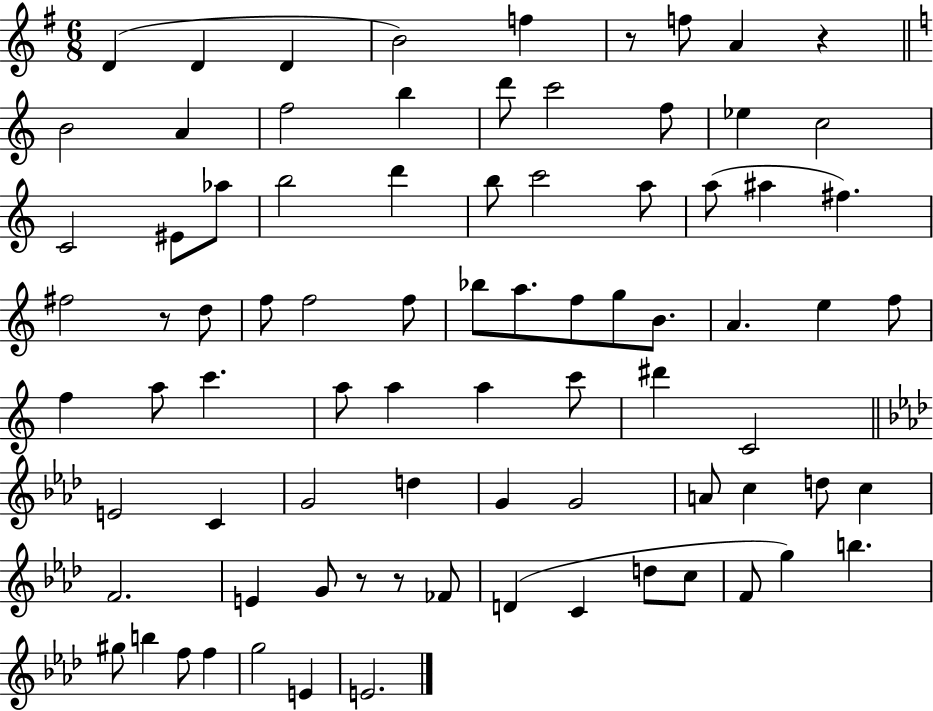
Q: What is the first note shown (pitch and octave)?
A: D4